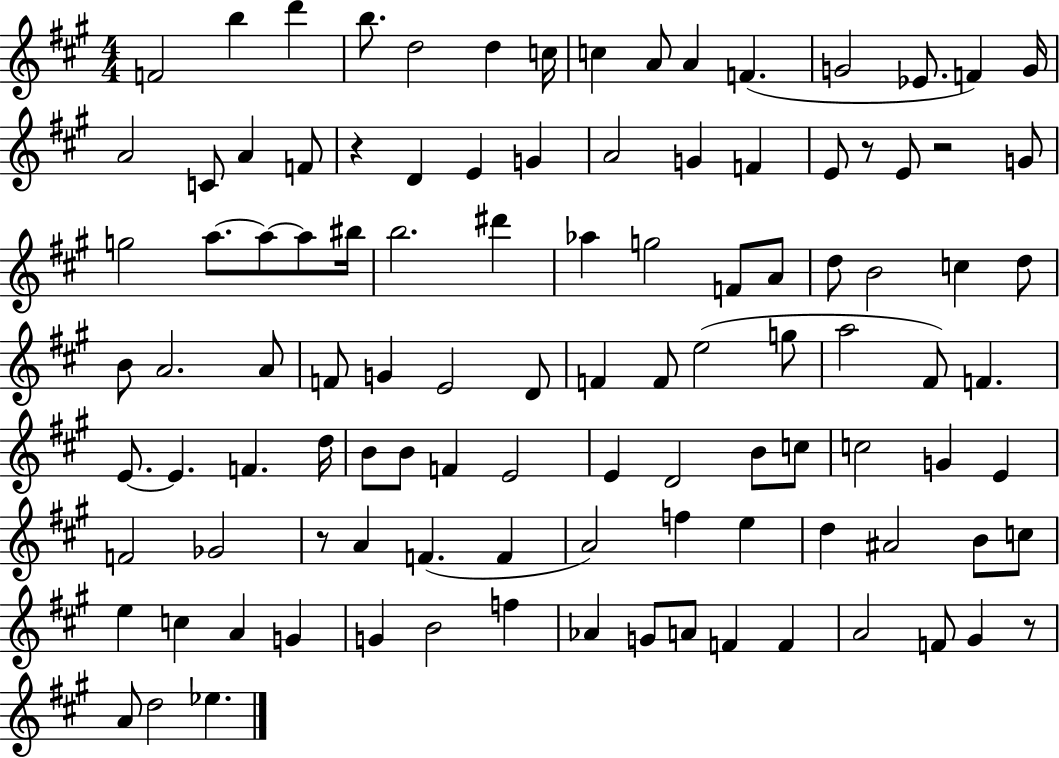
X:1
T:
M:4/4
L:1/8
K:A
=F4 b2 d'2 | b3/2 d4 d2 =c/2 | =c2 A A2 (=F3 | =G4 _E3/2 =F2) =G/2 |
A4 =C A2 =F | z2 D2 E2 =G2 | A4 =G2 =F2 | E z E z4 =G |
=g4 a3/2- a- a ^b/2 | b6 ^d'2 | _a2 =g4 =F =A | d B4 =c2 d |
B A6 A | =F =G2 E4 D | =F2 =F (e4 =g | a4 F) =F3 |
E3/2- E3 =F3 d/2 | B B =F2 E4 | E2 D4 B =c | =c4 =G2 E2 |
=F4 _G4 | z A2 (=F3 =F2 | A4) =f2 e2 | d2 ^A4 B =c |
e2 =c2 A2 =G2 | =G2 B4 =f2 | _A2 =G =A =F2 =F2 | A4 =F G2 z |
A d4 _e3 |]